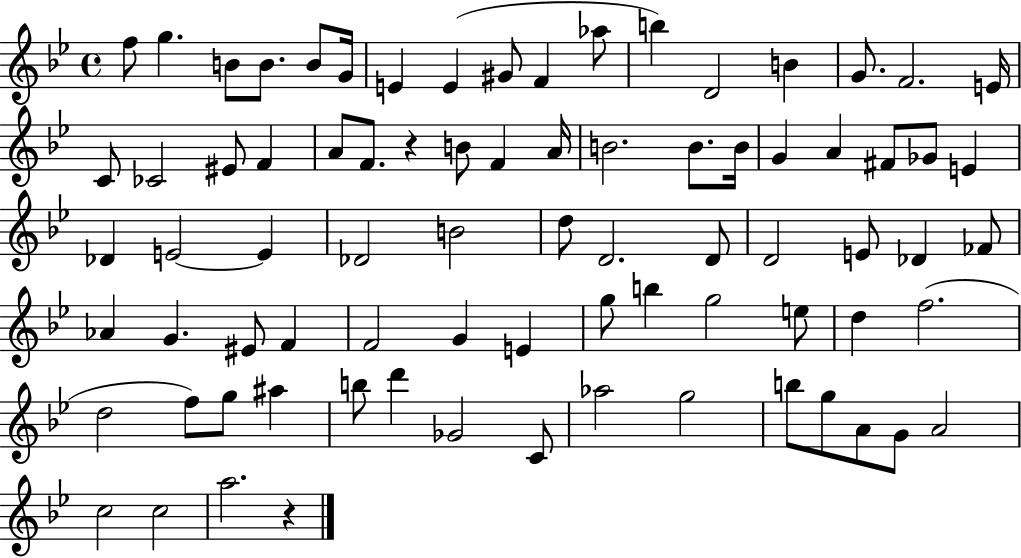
{
  \clef treble
  \time 4/4
  \defaultTimeSignature
  \key bes \major
  f''8 g''4. b'8 b'8. b'8 g'16 | e'4 e'4( gis'8 f'4 aes''8 | b''4) d'2 b'4 | g'8. f'2. e'16 | \break c'8 ces'2 eis'8 f'4 | a'8 f'8. r4 b'8 f'4 a'16 | b'2. b'8. b'16 | g'4 a'4 fis'8 ges'8 e'4 | \break des'4 e'2~ e'4 | des'2 b'2 | d''8 d'2. d'8 | d'2 e'8 des'4 fes'8 | \break aes'4 g'4. eis'8 f'4 | f'2 g'4 e'4 | g''8 b''4 g''2 e''8 | d''4 f''2.( | \break d''2 f''8) g''8 ais''4 | b''8 d'''4 ges'2 c'8 | aes''2 g''2 | b''8 g''8 a'8 g'8 a'2 | \break c''2 c''2 | a''2. r4 | \bar "|."
}